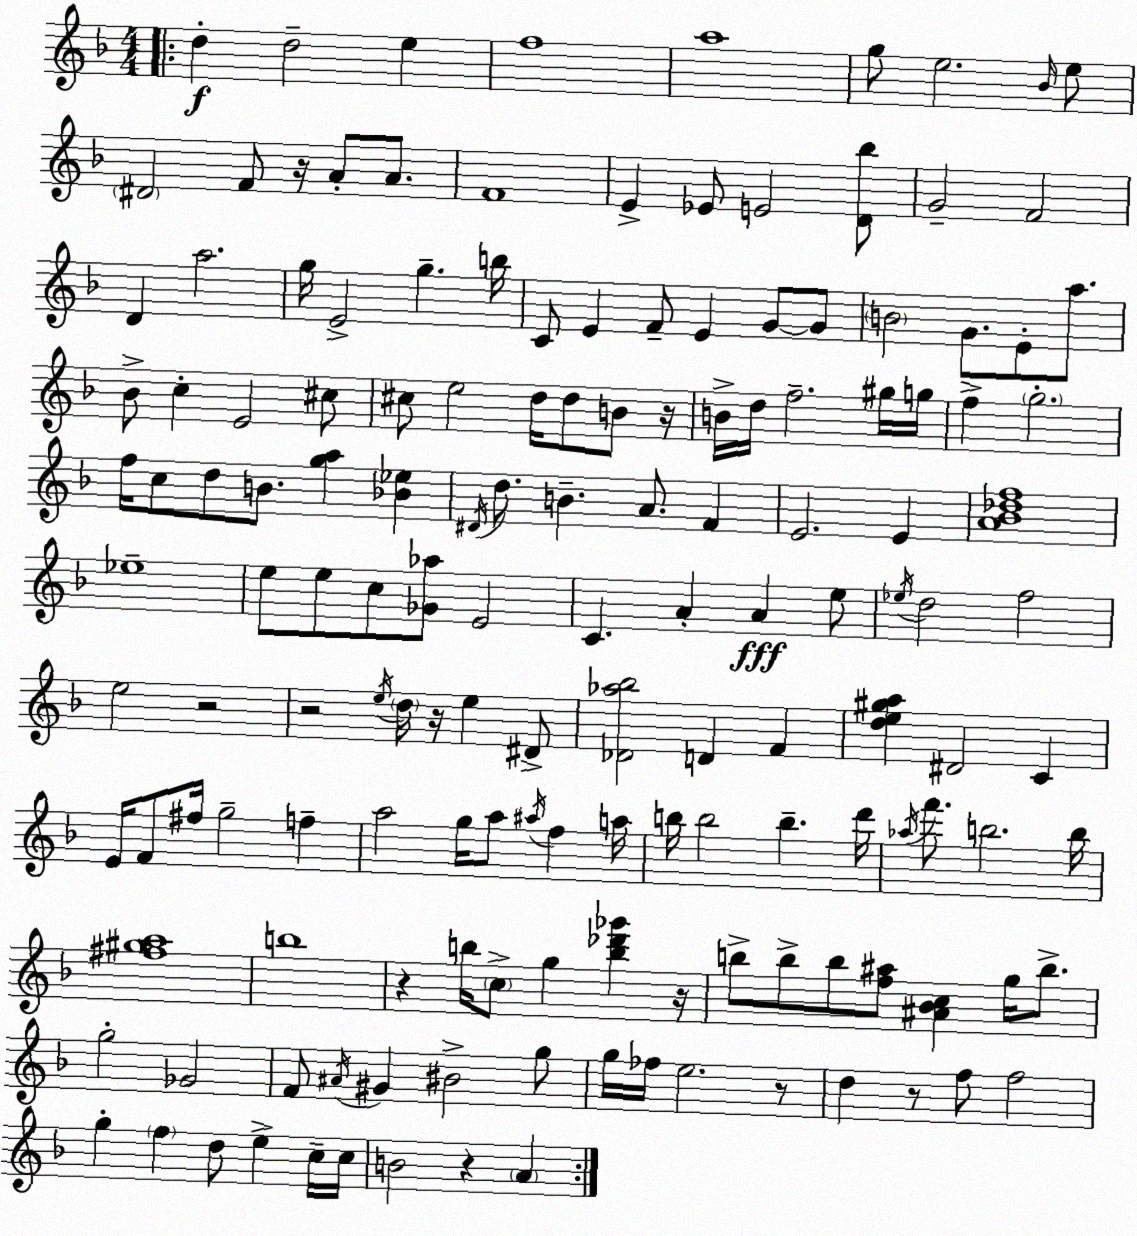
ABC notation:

X:1
T:
M:4/4
L:1/8
K:F
|: !f!.d2 !tenuto!d4 e2 | f8 | a8 | g e6 {B/2} e |
^D4 F z/2 .A A3/2 | F8 | !accent!E2 _E =E4 [Db] | !tenuto!G4 F4 |
D2 a6 | g/2 !accent!E4 !tenuto!g3 =b/2 | C E2 !tenuto!F E2 G- G | =B4 G3/2 .E a3/2 |
!accent!B .c2 E4 ^c | ^c e4 d/2 d =B z/2 | !accent!=B/2 d/2 !tenuto!f6 ^g/2 =g/2 | !accent!f2 .g6 |
f/2 c d =B3/2 [ga]2 [_B_e]2 | {/^D/2} =d3/2 !tenuto!=B3 A3/2 F2 | E6 E2 | [AB_df]8 |
!tenuto!_e8 | e e c [_G_a] E4 | C3 .A2 !fff!A2 e | {/_e/2} d4 f4 |
e4 z4 | z4 {/e/2} d/2 z/2 e2 !accent!^D | [_D_ab]4 =D2 F2 | [de^ga]2 ^D4 C2 |
E/2 F ^f/2 !tenuto!g4 !tenuto!=f2 | a4 g/2 a {/^a/2} f2 =a/2 | =b/2 =b4 !tenuto!=b3 d'/2 | {/_a/2} f'3/2 =b6 =b/2 |
[^f^ga]8 | =b8 | z2 =b/2 !accent!c g2 [=b_d'_g']2 z/2 | !accent!=b !accent!=b =b [f^a] [^A_Bc]2 g/2 !accent!=b3/2 |
.g4 _G4 | F {/^A/2} ^G2 !accent!^B4 =g | g/2 _f/2 e6 z | d2 z f f4 |
.g2 f2 d !accent!e2 !tenuto!c/2 c/2 | =B4 z2 A2 :|